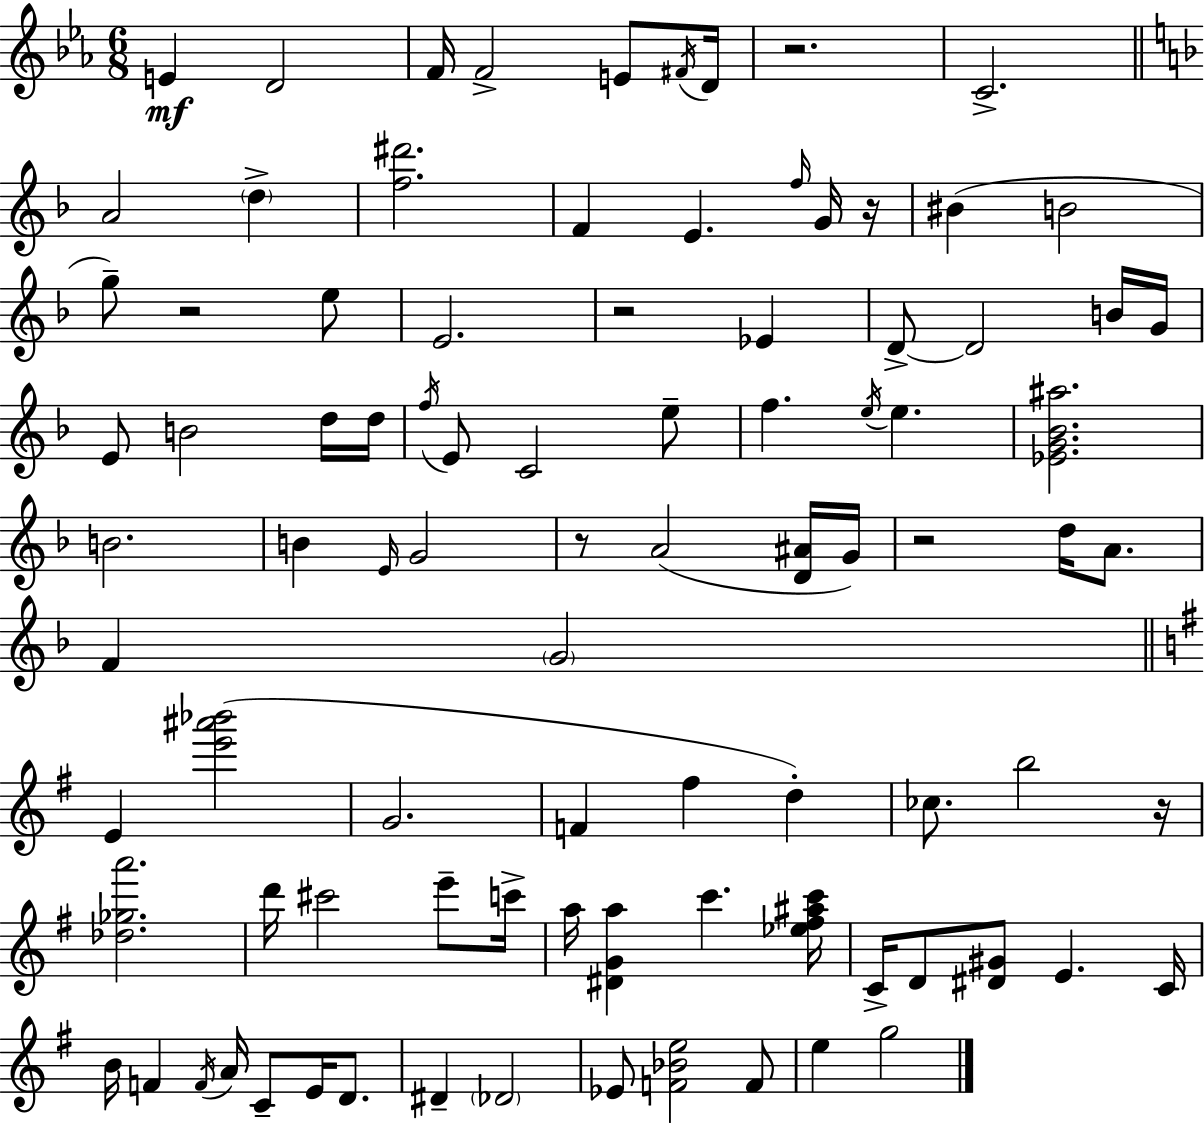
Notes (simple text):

E4/q D4/h F4/s F4/h E4/e {F#4/s} D4/s R/h. C4/h. A4/h D5/q [F5,D#6]/h. F4/q E4/q. {F5/s} G4/s R/s B#4/q B4/h G5/e R/h E5/e E4/h. R/h Eb4/q D4/e D4/h B4/s G4/s E4/e B4/h D5/s D5/s {F5/s} E4/e C4/h E5/e F5/q. {E5/s} E5/q. [Eb4,G4,Bb4,A#5]/h. B4/h. B4/q {E4/s} G4/h R/e A4/h [D4,A#4]/s G4/s R/h D5/s A4/e. F4/q G4/h E4/q [E6,A#6,Bb6]/h G4/h. F4/q F#5/q D5/q Cb5/e. B5/h R/s [Db5,Gb5,A6]/h. D6/s C#6/h E6/e C6/s A5/s [D#4,G4,A5]/q C6/q. [Eb5,F#5,A#5,C6]/s C4/s D4/e [D#4,G#4]/e E4/q. C4/s B4/s F4/q {F4/s} A4/s C4/e E4/s D4/e. D#4/q Db4/h Eb4/e [F4,Bb4,E5]/h F4/e E5/q G5/h